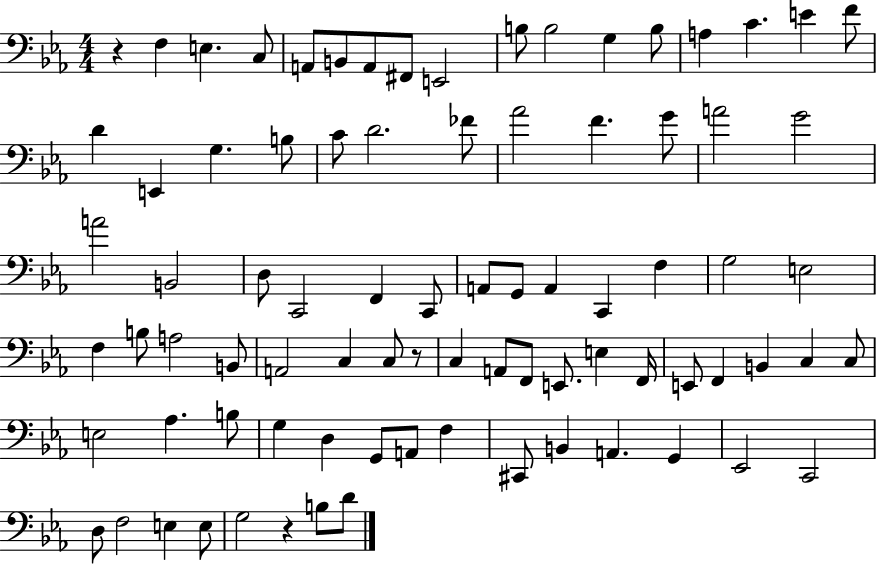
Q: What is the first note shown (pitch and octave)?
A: F3